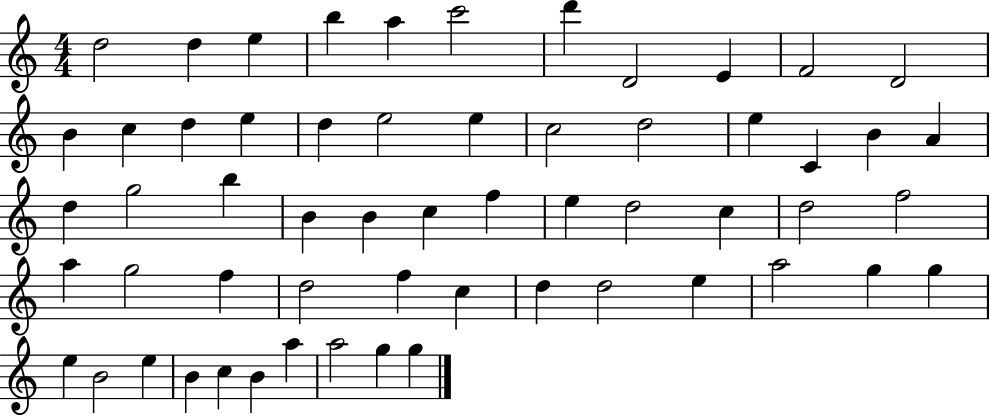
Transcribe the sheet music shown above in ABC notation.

X:1
T:
M:4/4
L:1/8
K:C
d4 d2 e2 | b2 a2 c'4 | d'2 D4 E2 | F4 D4 |
B2 c2 d2 e2 | d2 e4 e2 | c4 d4 | e2 C2 B2 A2 |
d2 g4 b2 | B2 B2 c2 f2 | e2 d4 c2 | d4 f4 |
a2 g4 f2 | d4 f2 c2 | d2 d4 e2 | a4 g2 g2 |
e2 B4 e2 | B2 c2 B2 a2 | a4 g2 g2 |]